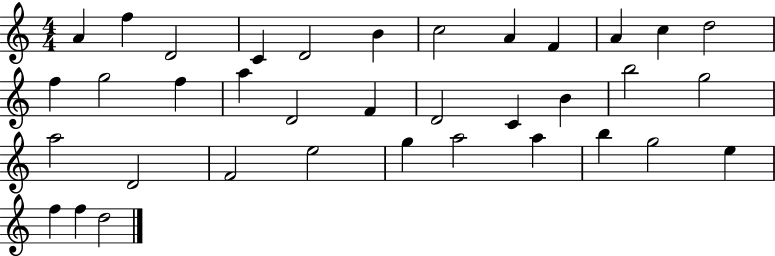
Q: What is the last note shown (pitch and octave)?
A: D5